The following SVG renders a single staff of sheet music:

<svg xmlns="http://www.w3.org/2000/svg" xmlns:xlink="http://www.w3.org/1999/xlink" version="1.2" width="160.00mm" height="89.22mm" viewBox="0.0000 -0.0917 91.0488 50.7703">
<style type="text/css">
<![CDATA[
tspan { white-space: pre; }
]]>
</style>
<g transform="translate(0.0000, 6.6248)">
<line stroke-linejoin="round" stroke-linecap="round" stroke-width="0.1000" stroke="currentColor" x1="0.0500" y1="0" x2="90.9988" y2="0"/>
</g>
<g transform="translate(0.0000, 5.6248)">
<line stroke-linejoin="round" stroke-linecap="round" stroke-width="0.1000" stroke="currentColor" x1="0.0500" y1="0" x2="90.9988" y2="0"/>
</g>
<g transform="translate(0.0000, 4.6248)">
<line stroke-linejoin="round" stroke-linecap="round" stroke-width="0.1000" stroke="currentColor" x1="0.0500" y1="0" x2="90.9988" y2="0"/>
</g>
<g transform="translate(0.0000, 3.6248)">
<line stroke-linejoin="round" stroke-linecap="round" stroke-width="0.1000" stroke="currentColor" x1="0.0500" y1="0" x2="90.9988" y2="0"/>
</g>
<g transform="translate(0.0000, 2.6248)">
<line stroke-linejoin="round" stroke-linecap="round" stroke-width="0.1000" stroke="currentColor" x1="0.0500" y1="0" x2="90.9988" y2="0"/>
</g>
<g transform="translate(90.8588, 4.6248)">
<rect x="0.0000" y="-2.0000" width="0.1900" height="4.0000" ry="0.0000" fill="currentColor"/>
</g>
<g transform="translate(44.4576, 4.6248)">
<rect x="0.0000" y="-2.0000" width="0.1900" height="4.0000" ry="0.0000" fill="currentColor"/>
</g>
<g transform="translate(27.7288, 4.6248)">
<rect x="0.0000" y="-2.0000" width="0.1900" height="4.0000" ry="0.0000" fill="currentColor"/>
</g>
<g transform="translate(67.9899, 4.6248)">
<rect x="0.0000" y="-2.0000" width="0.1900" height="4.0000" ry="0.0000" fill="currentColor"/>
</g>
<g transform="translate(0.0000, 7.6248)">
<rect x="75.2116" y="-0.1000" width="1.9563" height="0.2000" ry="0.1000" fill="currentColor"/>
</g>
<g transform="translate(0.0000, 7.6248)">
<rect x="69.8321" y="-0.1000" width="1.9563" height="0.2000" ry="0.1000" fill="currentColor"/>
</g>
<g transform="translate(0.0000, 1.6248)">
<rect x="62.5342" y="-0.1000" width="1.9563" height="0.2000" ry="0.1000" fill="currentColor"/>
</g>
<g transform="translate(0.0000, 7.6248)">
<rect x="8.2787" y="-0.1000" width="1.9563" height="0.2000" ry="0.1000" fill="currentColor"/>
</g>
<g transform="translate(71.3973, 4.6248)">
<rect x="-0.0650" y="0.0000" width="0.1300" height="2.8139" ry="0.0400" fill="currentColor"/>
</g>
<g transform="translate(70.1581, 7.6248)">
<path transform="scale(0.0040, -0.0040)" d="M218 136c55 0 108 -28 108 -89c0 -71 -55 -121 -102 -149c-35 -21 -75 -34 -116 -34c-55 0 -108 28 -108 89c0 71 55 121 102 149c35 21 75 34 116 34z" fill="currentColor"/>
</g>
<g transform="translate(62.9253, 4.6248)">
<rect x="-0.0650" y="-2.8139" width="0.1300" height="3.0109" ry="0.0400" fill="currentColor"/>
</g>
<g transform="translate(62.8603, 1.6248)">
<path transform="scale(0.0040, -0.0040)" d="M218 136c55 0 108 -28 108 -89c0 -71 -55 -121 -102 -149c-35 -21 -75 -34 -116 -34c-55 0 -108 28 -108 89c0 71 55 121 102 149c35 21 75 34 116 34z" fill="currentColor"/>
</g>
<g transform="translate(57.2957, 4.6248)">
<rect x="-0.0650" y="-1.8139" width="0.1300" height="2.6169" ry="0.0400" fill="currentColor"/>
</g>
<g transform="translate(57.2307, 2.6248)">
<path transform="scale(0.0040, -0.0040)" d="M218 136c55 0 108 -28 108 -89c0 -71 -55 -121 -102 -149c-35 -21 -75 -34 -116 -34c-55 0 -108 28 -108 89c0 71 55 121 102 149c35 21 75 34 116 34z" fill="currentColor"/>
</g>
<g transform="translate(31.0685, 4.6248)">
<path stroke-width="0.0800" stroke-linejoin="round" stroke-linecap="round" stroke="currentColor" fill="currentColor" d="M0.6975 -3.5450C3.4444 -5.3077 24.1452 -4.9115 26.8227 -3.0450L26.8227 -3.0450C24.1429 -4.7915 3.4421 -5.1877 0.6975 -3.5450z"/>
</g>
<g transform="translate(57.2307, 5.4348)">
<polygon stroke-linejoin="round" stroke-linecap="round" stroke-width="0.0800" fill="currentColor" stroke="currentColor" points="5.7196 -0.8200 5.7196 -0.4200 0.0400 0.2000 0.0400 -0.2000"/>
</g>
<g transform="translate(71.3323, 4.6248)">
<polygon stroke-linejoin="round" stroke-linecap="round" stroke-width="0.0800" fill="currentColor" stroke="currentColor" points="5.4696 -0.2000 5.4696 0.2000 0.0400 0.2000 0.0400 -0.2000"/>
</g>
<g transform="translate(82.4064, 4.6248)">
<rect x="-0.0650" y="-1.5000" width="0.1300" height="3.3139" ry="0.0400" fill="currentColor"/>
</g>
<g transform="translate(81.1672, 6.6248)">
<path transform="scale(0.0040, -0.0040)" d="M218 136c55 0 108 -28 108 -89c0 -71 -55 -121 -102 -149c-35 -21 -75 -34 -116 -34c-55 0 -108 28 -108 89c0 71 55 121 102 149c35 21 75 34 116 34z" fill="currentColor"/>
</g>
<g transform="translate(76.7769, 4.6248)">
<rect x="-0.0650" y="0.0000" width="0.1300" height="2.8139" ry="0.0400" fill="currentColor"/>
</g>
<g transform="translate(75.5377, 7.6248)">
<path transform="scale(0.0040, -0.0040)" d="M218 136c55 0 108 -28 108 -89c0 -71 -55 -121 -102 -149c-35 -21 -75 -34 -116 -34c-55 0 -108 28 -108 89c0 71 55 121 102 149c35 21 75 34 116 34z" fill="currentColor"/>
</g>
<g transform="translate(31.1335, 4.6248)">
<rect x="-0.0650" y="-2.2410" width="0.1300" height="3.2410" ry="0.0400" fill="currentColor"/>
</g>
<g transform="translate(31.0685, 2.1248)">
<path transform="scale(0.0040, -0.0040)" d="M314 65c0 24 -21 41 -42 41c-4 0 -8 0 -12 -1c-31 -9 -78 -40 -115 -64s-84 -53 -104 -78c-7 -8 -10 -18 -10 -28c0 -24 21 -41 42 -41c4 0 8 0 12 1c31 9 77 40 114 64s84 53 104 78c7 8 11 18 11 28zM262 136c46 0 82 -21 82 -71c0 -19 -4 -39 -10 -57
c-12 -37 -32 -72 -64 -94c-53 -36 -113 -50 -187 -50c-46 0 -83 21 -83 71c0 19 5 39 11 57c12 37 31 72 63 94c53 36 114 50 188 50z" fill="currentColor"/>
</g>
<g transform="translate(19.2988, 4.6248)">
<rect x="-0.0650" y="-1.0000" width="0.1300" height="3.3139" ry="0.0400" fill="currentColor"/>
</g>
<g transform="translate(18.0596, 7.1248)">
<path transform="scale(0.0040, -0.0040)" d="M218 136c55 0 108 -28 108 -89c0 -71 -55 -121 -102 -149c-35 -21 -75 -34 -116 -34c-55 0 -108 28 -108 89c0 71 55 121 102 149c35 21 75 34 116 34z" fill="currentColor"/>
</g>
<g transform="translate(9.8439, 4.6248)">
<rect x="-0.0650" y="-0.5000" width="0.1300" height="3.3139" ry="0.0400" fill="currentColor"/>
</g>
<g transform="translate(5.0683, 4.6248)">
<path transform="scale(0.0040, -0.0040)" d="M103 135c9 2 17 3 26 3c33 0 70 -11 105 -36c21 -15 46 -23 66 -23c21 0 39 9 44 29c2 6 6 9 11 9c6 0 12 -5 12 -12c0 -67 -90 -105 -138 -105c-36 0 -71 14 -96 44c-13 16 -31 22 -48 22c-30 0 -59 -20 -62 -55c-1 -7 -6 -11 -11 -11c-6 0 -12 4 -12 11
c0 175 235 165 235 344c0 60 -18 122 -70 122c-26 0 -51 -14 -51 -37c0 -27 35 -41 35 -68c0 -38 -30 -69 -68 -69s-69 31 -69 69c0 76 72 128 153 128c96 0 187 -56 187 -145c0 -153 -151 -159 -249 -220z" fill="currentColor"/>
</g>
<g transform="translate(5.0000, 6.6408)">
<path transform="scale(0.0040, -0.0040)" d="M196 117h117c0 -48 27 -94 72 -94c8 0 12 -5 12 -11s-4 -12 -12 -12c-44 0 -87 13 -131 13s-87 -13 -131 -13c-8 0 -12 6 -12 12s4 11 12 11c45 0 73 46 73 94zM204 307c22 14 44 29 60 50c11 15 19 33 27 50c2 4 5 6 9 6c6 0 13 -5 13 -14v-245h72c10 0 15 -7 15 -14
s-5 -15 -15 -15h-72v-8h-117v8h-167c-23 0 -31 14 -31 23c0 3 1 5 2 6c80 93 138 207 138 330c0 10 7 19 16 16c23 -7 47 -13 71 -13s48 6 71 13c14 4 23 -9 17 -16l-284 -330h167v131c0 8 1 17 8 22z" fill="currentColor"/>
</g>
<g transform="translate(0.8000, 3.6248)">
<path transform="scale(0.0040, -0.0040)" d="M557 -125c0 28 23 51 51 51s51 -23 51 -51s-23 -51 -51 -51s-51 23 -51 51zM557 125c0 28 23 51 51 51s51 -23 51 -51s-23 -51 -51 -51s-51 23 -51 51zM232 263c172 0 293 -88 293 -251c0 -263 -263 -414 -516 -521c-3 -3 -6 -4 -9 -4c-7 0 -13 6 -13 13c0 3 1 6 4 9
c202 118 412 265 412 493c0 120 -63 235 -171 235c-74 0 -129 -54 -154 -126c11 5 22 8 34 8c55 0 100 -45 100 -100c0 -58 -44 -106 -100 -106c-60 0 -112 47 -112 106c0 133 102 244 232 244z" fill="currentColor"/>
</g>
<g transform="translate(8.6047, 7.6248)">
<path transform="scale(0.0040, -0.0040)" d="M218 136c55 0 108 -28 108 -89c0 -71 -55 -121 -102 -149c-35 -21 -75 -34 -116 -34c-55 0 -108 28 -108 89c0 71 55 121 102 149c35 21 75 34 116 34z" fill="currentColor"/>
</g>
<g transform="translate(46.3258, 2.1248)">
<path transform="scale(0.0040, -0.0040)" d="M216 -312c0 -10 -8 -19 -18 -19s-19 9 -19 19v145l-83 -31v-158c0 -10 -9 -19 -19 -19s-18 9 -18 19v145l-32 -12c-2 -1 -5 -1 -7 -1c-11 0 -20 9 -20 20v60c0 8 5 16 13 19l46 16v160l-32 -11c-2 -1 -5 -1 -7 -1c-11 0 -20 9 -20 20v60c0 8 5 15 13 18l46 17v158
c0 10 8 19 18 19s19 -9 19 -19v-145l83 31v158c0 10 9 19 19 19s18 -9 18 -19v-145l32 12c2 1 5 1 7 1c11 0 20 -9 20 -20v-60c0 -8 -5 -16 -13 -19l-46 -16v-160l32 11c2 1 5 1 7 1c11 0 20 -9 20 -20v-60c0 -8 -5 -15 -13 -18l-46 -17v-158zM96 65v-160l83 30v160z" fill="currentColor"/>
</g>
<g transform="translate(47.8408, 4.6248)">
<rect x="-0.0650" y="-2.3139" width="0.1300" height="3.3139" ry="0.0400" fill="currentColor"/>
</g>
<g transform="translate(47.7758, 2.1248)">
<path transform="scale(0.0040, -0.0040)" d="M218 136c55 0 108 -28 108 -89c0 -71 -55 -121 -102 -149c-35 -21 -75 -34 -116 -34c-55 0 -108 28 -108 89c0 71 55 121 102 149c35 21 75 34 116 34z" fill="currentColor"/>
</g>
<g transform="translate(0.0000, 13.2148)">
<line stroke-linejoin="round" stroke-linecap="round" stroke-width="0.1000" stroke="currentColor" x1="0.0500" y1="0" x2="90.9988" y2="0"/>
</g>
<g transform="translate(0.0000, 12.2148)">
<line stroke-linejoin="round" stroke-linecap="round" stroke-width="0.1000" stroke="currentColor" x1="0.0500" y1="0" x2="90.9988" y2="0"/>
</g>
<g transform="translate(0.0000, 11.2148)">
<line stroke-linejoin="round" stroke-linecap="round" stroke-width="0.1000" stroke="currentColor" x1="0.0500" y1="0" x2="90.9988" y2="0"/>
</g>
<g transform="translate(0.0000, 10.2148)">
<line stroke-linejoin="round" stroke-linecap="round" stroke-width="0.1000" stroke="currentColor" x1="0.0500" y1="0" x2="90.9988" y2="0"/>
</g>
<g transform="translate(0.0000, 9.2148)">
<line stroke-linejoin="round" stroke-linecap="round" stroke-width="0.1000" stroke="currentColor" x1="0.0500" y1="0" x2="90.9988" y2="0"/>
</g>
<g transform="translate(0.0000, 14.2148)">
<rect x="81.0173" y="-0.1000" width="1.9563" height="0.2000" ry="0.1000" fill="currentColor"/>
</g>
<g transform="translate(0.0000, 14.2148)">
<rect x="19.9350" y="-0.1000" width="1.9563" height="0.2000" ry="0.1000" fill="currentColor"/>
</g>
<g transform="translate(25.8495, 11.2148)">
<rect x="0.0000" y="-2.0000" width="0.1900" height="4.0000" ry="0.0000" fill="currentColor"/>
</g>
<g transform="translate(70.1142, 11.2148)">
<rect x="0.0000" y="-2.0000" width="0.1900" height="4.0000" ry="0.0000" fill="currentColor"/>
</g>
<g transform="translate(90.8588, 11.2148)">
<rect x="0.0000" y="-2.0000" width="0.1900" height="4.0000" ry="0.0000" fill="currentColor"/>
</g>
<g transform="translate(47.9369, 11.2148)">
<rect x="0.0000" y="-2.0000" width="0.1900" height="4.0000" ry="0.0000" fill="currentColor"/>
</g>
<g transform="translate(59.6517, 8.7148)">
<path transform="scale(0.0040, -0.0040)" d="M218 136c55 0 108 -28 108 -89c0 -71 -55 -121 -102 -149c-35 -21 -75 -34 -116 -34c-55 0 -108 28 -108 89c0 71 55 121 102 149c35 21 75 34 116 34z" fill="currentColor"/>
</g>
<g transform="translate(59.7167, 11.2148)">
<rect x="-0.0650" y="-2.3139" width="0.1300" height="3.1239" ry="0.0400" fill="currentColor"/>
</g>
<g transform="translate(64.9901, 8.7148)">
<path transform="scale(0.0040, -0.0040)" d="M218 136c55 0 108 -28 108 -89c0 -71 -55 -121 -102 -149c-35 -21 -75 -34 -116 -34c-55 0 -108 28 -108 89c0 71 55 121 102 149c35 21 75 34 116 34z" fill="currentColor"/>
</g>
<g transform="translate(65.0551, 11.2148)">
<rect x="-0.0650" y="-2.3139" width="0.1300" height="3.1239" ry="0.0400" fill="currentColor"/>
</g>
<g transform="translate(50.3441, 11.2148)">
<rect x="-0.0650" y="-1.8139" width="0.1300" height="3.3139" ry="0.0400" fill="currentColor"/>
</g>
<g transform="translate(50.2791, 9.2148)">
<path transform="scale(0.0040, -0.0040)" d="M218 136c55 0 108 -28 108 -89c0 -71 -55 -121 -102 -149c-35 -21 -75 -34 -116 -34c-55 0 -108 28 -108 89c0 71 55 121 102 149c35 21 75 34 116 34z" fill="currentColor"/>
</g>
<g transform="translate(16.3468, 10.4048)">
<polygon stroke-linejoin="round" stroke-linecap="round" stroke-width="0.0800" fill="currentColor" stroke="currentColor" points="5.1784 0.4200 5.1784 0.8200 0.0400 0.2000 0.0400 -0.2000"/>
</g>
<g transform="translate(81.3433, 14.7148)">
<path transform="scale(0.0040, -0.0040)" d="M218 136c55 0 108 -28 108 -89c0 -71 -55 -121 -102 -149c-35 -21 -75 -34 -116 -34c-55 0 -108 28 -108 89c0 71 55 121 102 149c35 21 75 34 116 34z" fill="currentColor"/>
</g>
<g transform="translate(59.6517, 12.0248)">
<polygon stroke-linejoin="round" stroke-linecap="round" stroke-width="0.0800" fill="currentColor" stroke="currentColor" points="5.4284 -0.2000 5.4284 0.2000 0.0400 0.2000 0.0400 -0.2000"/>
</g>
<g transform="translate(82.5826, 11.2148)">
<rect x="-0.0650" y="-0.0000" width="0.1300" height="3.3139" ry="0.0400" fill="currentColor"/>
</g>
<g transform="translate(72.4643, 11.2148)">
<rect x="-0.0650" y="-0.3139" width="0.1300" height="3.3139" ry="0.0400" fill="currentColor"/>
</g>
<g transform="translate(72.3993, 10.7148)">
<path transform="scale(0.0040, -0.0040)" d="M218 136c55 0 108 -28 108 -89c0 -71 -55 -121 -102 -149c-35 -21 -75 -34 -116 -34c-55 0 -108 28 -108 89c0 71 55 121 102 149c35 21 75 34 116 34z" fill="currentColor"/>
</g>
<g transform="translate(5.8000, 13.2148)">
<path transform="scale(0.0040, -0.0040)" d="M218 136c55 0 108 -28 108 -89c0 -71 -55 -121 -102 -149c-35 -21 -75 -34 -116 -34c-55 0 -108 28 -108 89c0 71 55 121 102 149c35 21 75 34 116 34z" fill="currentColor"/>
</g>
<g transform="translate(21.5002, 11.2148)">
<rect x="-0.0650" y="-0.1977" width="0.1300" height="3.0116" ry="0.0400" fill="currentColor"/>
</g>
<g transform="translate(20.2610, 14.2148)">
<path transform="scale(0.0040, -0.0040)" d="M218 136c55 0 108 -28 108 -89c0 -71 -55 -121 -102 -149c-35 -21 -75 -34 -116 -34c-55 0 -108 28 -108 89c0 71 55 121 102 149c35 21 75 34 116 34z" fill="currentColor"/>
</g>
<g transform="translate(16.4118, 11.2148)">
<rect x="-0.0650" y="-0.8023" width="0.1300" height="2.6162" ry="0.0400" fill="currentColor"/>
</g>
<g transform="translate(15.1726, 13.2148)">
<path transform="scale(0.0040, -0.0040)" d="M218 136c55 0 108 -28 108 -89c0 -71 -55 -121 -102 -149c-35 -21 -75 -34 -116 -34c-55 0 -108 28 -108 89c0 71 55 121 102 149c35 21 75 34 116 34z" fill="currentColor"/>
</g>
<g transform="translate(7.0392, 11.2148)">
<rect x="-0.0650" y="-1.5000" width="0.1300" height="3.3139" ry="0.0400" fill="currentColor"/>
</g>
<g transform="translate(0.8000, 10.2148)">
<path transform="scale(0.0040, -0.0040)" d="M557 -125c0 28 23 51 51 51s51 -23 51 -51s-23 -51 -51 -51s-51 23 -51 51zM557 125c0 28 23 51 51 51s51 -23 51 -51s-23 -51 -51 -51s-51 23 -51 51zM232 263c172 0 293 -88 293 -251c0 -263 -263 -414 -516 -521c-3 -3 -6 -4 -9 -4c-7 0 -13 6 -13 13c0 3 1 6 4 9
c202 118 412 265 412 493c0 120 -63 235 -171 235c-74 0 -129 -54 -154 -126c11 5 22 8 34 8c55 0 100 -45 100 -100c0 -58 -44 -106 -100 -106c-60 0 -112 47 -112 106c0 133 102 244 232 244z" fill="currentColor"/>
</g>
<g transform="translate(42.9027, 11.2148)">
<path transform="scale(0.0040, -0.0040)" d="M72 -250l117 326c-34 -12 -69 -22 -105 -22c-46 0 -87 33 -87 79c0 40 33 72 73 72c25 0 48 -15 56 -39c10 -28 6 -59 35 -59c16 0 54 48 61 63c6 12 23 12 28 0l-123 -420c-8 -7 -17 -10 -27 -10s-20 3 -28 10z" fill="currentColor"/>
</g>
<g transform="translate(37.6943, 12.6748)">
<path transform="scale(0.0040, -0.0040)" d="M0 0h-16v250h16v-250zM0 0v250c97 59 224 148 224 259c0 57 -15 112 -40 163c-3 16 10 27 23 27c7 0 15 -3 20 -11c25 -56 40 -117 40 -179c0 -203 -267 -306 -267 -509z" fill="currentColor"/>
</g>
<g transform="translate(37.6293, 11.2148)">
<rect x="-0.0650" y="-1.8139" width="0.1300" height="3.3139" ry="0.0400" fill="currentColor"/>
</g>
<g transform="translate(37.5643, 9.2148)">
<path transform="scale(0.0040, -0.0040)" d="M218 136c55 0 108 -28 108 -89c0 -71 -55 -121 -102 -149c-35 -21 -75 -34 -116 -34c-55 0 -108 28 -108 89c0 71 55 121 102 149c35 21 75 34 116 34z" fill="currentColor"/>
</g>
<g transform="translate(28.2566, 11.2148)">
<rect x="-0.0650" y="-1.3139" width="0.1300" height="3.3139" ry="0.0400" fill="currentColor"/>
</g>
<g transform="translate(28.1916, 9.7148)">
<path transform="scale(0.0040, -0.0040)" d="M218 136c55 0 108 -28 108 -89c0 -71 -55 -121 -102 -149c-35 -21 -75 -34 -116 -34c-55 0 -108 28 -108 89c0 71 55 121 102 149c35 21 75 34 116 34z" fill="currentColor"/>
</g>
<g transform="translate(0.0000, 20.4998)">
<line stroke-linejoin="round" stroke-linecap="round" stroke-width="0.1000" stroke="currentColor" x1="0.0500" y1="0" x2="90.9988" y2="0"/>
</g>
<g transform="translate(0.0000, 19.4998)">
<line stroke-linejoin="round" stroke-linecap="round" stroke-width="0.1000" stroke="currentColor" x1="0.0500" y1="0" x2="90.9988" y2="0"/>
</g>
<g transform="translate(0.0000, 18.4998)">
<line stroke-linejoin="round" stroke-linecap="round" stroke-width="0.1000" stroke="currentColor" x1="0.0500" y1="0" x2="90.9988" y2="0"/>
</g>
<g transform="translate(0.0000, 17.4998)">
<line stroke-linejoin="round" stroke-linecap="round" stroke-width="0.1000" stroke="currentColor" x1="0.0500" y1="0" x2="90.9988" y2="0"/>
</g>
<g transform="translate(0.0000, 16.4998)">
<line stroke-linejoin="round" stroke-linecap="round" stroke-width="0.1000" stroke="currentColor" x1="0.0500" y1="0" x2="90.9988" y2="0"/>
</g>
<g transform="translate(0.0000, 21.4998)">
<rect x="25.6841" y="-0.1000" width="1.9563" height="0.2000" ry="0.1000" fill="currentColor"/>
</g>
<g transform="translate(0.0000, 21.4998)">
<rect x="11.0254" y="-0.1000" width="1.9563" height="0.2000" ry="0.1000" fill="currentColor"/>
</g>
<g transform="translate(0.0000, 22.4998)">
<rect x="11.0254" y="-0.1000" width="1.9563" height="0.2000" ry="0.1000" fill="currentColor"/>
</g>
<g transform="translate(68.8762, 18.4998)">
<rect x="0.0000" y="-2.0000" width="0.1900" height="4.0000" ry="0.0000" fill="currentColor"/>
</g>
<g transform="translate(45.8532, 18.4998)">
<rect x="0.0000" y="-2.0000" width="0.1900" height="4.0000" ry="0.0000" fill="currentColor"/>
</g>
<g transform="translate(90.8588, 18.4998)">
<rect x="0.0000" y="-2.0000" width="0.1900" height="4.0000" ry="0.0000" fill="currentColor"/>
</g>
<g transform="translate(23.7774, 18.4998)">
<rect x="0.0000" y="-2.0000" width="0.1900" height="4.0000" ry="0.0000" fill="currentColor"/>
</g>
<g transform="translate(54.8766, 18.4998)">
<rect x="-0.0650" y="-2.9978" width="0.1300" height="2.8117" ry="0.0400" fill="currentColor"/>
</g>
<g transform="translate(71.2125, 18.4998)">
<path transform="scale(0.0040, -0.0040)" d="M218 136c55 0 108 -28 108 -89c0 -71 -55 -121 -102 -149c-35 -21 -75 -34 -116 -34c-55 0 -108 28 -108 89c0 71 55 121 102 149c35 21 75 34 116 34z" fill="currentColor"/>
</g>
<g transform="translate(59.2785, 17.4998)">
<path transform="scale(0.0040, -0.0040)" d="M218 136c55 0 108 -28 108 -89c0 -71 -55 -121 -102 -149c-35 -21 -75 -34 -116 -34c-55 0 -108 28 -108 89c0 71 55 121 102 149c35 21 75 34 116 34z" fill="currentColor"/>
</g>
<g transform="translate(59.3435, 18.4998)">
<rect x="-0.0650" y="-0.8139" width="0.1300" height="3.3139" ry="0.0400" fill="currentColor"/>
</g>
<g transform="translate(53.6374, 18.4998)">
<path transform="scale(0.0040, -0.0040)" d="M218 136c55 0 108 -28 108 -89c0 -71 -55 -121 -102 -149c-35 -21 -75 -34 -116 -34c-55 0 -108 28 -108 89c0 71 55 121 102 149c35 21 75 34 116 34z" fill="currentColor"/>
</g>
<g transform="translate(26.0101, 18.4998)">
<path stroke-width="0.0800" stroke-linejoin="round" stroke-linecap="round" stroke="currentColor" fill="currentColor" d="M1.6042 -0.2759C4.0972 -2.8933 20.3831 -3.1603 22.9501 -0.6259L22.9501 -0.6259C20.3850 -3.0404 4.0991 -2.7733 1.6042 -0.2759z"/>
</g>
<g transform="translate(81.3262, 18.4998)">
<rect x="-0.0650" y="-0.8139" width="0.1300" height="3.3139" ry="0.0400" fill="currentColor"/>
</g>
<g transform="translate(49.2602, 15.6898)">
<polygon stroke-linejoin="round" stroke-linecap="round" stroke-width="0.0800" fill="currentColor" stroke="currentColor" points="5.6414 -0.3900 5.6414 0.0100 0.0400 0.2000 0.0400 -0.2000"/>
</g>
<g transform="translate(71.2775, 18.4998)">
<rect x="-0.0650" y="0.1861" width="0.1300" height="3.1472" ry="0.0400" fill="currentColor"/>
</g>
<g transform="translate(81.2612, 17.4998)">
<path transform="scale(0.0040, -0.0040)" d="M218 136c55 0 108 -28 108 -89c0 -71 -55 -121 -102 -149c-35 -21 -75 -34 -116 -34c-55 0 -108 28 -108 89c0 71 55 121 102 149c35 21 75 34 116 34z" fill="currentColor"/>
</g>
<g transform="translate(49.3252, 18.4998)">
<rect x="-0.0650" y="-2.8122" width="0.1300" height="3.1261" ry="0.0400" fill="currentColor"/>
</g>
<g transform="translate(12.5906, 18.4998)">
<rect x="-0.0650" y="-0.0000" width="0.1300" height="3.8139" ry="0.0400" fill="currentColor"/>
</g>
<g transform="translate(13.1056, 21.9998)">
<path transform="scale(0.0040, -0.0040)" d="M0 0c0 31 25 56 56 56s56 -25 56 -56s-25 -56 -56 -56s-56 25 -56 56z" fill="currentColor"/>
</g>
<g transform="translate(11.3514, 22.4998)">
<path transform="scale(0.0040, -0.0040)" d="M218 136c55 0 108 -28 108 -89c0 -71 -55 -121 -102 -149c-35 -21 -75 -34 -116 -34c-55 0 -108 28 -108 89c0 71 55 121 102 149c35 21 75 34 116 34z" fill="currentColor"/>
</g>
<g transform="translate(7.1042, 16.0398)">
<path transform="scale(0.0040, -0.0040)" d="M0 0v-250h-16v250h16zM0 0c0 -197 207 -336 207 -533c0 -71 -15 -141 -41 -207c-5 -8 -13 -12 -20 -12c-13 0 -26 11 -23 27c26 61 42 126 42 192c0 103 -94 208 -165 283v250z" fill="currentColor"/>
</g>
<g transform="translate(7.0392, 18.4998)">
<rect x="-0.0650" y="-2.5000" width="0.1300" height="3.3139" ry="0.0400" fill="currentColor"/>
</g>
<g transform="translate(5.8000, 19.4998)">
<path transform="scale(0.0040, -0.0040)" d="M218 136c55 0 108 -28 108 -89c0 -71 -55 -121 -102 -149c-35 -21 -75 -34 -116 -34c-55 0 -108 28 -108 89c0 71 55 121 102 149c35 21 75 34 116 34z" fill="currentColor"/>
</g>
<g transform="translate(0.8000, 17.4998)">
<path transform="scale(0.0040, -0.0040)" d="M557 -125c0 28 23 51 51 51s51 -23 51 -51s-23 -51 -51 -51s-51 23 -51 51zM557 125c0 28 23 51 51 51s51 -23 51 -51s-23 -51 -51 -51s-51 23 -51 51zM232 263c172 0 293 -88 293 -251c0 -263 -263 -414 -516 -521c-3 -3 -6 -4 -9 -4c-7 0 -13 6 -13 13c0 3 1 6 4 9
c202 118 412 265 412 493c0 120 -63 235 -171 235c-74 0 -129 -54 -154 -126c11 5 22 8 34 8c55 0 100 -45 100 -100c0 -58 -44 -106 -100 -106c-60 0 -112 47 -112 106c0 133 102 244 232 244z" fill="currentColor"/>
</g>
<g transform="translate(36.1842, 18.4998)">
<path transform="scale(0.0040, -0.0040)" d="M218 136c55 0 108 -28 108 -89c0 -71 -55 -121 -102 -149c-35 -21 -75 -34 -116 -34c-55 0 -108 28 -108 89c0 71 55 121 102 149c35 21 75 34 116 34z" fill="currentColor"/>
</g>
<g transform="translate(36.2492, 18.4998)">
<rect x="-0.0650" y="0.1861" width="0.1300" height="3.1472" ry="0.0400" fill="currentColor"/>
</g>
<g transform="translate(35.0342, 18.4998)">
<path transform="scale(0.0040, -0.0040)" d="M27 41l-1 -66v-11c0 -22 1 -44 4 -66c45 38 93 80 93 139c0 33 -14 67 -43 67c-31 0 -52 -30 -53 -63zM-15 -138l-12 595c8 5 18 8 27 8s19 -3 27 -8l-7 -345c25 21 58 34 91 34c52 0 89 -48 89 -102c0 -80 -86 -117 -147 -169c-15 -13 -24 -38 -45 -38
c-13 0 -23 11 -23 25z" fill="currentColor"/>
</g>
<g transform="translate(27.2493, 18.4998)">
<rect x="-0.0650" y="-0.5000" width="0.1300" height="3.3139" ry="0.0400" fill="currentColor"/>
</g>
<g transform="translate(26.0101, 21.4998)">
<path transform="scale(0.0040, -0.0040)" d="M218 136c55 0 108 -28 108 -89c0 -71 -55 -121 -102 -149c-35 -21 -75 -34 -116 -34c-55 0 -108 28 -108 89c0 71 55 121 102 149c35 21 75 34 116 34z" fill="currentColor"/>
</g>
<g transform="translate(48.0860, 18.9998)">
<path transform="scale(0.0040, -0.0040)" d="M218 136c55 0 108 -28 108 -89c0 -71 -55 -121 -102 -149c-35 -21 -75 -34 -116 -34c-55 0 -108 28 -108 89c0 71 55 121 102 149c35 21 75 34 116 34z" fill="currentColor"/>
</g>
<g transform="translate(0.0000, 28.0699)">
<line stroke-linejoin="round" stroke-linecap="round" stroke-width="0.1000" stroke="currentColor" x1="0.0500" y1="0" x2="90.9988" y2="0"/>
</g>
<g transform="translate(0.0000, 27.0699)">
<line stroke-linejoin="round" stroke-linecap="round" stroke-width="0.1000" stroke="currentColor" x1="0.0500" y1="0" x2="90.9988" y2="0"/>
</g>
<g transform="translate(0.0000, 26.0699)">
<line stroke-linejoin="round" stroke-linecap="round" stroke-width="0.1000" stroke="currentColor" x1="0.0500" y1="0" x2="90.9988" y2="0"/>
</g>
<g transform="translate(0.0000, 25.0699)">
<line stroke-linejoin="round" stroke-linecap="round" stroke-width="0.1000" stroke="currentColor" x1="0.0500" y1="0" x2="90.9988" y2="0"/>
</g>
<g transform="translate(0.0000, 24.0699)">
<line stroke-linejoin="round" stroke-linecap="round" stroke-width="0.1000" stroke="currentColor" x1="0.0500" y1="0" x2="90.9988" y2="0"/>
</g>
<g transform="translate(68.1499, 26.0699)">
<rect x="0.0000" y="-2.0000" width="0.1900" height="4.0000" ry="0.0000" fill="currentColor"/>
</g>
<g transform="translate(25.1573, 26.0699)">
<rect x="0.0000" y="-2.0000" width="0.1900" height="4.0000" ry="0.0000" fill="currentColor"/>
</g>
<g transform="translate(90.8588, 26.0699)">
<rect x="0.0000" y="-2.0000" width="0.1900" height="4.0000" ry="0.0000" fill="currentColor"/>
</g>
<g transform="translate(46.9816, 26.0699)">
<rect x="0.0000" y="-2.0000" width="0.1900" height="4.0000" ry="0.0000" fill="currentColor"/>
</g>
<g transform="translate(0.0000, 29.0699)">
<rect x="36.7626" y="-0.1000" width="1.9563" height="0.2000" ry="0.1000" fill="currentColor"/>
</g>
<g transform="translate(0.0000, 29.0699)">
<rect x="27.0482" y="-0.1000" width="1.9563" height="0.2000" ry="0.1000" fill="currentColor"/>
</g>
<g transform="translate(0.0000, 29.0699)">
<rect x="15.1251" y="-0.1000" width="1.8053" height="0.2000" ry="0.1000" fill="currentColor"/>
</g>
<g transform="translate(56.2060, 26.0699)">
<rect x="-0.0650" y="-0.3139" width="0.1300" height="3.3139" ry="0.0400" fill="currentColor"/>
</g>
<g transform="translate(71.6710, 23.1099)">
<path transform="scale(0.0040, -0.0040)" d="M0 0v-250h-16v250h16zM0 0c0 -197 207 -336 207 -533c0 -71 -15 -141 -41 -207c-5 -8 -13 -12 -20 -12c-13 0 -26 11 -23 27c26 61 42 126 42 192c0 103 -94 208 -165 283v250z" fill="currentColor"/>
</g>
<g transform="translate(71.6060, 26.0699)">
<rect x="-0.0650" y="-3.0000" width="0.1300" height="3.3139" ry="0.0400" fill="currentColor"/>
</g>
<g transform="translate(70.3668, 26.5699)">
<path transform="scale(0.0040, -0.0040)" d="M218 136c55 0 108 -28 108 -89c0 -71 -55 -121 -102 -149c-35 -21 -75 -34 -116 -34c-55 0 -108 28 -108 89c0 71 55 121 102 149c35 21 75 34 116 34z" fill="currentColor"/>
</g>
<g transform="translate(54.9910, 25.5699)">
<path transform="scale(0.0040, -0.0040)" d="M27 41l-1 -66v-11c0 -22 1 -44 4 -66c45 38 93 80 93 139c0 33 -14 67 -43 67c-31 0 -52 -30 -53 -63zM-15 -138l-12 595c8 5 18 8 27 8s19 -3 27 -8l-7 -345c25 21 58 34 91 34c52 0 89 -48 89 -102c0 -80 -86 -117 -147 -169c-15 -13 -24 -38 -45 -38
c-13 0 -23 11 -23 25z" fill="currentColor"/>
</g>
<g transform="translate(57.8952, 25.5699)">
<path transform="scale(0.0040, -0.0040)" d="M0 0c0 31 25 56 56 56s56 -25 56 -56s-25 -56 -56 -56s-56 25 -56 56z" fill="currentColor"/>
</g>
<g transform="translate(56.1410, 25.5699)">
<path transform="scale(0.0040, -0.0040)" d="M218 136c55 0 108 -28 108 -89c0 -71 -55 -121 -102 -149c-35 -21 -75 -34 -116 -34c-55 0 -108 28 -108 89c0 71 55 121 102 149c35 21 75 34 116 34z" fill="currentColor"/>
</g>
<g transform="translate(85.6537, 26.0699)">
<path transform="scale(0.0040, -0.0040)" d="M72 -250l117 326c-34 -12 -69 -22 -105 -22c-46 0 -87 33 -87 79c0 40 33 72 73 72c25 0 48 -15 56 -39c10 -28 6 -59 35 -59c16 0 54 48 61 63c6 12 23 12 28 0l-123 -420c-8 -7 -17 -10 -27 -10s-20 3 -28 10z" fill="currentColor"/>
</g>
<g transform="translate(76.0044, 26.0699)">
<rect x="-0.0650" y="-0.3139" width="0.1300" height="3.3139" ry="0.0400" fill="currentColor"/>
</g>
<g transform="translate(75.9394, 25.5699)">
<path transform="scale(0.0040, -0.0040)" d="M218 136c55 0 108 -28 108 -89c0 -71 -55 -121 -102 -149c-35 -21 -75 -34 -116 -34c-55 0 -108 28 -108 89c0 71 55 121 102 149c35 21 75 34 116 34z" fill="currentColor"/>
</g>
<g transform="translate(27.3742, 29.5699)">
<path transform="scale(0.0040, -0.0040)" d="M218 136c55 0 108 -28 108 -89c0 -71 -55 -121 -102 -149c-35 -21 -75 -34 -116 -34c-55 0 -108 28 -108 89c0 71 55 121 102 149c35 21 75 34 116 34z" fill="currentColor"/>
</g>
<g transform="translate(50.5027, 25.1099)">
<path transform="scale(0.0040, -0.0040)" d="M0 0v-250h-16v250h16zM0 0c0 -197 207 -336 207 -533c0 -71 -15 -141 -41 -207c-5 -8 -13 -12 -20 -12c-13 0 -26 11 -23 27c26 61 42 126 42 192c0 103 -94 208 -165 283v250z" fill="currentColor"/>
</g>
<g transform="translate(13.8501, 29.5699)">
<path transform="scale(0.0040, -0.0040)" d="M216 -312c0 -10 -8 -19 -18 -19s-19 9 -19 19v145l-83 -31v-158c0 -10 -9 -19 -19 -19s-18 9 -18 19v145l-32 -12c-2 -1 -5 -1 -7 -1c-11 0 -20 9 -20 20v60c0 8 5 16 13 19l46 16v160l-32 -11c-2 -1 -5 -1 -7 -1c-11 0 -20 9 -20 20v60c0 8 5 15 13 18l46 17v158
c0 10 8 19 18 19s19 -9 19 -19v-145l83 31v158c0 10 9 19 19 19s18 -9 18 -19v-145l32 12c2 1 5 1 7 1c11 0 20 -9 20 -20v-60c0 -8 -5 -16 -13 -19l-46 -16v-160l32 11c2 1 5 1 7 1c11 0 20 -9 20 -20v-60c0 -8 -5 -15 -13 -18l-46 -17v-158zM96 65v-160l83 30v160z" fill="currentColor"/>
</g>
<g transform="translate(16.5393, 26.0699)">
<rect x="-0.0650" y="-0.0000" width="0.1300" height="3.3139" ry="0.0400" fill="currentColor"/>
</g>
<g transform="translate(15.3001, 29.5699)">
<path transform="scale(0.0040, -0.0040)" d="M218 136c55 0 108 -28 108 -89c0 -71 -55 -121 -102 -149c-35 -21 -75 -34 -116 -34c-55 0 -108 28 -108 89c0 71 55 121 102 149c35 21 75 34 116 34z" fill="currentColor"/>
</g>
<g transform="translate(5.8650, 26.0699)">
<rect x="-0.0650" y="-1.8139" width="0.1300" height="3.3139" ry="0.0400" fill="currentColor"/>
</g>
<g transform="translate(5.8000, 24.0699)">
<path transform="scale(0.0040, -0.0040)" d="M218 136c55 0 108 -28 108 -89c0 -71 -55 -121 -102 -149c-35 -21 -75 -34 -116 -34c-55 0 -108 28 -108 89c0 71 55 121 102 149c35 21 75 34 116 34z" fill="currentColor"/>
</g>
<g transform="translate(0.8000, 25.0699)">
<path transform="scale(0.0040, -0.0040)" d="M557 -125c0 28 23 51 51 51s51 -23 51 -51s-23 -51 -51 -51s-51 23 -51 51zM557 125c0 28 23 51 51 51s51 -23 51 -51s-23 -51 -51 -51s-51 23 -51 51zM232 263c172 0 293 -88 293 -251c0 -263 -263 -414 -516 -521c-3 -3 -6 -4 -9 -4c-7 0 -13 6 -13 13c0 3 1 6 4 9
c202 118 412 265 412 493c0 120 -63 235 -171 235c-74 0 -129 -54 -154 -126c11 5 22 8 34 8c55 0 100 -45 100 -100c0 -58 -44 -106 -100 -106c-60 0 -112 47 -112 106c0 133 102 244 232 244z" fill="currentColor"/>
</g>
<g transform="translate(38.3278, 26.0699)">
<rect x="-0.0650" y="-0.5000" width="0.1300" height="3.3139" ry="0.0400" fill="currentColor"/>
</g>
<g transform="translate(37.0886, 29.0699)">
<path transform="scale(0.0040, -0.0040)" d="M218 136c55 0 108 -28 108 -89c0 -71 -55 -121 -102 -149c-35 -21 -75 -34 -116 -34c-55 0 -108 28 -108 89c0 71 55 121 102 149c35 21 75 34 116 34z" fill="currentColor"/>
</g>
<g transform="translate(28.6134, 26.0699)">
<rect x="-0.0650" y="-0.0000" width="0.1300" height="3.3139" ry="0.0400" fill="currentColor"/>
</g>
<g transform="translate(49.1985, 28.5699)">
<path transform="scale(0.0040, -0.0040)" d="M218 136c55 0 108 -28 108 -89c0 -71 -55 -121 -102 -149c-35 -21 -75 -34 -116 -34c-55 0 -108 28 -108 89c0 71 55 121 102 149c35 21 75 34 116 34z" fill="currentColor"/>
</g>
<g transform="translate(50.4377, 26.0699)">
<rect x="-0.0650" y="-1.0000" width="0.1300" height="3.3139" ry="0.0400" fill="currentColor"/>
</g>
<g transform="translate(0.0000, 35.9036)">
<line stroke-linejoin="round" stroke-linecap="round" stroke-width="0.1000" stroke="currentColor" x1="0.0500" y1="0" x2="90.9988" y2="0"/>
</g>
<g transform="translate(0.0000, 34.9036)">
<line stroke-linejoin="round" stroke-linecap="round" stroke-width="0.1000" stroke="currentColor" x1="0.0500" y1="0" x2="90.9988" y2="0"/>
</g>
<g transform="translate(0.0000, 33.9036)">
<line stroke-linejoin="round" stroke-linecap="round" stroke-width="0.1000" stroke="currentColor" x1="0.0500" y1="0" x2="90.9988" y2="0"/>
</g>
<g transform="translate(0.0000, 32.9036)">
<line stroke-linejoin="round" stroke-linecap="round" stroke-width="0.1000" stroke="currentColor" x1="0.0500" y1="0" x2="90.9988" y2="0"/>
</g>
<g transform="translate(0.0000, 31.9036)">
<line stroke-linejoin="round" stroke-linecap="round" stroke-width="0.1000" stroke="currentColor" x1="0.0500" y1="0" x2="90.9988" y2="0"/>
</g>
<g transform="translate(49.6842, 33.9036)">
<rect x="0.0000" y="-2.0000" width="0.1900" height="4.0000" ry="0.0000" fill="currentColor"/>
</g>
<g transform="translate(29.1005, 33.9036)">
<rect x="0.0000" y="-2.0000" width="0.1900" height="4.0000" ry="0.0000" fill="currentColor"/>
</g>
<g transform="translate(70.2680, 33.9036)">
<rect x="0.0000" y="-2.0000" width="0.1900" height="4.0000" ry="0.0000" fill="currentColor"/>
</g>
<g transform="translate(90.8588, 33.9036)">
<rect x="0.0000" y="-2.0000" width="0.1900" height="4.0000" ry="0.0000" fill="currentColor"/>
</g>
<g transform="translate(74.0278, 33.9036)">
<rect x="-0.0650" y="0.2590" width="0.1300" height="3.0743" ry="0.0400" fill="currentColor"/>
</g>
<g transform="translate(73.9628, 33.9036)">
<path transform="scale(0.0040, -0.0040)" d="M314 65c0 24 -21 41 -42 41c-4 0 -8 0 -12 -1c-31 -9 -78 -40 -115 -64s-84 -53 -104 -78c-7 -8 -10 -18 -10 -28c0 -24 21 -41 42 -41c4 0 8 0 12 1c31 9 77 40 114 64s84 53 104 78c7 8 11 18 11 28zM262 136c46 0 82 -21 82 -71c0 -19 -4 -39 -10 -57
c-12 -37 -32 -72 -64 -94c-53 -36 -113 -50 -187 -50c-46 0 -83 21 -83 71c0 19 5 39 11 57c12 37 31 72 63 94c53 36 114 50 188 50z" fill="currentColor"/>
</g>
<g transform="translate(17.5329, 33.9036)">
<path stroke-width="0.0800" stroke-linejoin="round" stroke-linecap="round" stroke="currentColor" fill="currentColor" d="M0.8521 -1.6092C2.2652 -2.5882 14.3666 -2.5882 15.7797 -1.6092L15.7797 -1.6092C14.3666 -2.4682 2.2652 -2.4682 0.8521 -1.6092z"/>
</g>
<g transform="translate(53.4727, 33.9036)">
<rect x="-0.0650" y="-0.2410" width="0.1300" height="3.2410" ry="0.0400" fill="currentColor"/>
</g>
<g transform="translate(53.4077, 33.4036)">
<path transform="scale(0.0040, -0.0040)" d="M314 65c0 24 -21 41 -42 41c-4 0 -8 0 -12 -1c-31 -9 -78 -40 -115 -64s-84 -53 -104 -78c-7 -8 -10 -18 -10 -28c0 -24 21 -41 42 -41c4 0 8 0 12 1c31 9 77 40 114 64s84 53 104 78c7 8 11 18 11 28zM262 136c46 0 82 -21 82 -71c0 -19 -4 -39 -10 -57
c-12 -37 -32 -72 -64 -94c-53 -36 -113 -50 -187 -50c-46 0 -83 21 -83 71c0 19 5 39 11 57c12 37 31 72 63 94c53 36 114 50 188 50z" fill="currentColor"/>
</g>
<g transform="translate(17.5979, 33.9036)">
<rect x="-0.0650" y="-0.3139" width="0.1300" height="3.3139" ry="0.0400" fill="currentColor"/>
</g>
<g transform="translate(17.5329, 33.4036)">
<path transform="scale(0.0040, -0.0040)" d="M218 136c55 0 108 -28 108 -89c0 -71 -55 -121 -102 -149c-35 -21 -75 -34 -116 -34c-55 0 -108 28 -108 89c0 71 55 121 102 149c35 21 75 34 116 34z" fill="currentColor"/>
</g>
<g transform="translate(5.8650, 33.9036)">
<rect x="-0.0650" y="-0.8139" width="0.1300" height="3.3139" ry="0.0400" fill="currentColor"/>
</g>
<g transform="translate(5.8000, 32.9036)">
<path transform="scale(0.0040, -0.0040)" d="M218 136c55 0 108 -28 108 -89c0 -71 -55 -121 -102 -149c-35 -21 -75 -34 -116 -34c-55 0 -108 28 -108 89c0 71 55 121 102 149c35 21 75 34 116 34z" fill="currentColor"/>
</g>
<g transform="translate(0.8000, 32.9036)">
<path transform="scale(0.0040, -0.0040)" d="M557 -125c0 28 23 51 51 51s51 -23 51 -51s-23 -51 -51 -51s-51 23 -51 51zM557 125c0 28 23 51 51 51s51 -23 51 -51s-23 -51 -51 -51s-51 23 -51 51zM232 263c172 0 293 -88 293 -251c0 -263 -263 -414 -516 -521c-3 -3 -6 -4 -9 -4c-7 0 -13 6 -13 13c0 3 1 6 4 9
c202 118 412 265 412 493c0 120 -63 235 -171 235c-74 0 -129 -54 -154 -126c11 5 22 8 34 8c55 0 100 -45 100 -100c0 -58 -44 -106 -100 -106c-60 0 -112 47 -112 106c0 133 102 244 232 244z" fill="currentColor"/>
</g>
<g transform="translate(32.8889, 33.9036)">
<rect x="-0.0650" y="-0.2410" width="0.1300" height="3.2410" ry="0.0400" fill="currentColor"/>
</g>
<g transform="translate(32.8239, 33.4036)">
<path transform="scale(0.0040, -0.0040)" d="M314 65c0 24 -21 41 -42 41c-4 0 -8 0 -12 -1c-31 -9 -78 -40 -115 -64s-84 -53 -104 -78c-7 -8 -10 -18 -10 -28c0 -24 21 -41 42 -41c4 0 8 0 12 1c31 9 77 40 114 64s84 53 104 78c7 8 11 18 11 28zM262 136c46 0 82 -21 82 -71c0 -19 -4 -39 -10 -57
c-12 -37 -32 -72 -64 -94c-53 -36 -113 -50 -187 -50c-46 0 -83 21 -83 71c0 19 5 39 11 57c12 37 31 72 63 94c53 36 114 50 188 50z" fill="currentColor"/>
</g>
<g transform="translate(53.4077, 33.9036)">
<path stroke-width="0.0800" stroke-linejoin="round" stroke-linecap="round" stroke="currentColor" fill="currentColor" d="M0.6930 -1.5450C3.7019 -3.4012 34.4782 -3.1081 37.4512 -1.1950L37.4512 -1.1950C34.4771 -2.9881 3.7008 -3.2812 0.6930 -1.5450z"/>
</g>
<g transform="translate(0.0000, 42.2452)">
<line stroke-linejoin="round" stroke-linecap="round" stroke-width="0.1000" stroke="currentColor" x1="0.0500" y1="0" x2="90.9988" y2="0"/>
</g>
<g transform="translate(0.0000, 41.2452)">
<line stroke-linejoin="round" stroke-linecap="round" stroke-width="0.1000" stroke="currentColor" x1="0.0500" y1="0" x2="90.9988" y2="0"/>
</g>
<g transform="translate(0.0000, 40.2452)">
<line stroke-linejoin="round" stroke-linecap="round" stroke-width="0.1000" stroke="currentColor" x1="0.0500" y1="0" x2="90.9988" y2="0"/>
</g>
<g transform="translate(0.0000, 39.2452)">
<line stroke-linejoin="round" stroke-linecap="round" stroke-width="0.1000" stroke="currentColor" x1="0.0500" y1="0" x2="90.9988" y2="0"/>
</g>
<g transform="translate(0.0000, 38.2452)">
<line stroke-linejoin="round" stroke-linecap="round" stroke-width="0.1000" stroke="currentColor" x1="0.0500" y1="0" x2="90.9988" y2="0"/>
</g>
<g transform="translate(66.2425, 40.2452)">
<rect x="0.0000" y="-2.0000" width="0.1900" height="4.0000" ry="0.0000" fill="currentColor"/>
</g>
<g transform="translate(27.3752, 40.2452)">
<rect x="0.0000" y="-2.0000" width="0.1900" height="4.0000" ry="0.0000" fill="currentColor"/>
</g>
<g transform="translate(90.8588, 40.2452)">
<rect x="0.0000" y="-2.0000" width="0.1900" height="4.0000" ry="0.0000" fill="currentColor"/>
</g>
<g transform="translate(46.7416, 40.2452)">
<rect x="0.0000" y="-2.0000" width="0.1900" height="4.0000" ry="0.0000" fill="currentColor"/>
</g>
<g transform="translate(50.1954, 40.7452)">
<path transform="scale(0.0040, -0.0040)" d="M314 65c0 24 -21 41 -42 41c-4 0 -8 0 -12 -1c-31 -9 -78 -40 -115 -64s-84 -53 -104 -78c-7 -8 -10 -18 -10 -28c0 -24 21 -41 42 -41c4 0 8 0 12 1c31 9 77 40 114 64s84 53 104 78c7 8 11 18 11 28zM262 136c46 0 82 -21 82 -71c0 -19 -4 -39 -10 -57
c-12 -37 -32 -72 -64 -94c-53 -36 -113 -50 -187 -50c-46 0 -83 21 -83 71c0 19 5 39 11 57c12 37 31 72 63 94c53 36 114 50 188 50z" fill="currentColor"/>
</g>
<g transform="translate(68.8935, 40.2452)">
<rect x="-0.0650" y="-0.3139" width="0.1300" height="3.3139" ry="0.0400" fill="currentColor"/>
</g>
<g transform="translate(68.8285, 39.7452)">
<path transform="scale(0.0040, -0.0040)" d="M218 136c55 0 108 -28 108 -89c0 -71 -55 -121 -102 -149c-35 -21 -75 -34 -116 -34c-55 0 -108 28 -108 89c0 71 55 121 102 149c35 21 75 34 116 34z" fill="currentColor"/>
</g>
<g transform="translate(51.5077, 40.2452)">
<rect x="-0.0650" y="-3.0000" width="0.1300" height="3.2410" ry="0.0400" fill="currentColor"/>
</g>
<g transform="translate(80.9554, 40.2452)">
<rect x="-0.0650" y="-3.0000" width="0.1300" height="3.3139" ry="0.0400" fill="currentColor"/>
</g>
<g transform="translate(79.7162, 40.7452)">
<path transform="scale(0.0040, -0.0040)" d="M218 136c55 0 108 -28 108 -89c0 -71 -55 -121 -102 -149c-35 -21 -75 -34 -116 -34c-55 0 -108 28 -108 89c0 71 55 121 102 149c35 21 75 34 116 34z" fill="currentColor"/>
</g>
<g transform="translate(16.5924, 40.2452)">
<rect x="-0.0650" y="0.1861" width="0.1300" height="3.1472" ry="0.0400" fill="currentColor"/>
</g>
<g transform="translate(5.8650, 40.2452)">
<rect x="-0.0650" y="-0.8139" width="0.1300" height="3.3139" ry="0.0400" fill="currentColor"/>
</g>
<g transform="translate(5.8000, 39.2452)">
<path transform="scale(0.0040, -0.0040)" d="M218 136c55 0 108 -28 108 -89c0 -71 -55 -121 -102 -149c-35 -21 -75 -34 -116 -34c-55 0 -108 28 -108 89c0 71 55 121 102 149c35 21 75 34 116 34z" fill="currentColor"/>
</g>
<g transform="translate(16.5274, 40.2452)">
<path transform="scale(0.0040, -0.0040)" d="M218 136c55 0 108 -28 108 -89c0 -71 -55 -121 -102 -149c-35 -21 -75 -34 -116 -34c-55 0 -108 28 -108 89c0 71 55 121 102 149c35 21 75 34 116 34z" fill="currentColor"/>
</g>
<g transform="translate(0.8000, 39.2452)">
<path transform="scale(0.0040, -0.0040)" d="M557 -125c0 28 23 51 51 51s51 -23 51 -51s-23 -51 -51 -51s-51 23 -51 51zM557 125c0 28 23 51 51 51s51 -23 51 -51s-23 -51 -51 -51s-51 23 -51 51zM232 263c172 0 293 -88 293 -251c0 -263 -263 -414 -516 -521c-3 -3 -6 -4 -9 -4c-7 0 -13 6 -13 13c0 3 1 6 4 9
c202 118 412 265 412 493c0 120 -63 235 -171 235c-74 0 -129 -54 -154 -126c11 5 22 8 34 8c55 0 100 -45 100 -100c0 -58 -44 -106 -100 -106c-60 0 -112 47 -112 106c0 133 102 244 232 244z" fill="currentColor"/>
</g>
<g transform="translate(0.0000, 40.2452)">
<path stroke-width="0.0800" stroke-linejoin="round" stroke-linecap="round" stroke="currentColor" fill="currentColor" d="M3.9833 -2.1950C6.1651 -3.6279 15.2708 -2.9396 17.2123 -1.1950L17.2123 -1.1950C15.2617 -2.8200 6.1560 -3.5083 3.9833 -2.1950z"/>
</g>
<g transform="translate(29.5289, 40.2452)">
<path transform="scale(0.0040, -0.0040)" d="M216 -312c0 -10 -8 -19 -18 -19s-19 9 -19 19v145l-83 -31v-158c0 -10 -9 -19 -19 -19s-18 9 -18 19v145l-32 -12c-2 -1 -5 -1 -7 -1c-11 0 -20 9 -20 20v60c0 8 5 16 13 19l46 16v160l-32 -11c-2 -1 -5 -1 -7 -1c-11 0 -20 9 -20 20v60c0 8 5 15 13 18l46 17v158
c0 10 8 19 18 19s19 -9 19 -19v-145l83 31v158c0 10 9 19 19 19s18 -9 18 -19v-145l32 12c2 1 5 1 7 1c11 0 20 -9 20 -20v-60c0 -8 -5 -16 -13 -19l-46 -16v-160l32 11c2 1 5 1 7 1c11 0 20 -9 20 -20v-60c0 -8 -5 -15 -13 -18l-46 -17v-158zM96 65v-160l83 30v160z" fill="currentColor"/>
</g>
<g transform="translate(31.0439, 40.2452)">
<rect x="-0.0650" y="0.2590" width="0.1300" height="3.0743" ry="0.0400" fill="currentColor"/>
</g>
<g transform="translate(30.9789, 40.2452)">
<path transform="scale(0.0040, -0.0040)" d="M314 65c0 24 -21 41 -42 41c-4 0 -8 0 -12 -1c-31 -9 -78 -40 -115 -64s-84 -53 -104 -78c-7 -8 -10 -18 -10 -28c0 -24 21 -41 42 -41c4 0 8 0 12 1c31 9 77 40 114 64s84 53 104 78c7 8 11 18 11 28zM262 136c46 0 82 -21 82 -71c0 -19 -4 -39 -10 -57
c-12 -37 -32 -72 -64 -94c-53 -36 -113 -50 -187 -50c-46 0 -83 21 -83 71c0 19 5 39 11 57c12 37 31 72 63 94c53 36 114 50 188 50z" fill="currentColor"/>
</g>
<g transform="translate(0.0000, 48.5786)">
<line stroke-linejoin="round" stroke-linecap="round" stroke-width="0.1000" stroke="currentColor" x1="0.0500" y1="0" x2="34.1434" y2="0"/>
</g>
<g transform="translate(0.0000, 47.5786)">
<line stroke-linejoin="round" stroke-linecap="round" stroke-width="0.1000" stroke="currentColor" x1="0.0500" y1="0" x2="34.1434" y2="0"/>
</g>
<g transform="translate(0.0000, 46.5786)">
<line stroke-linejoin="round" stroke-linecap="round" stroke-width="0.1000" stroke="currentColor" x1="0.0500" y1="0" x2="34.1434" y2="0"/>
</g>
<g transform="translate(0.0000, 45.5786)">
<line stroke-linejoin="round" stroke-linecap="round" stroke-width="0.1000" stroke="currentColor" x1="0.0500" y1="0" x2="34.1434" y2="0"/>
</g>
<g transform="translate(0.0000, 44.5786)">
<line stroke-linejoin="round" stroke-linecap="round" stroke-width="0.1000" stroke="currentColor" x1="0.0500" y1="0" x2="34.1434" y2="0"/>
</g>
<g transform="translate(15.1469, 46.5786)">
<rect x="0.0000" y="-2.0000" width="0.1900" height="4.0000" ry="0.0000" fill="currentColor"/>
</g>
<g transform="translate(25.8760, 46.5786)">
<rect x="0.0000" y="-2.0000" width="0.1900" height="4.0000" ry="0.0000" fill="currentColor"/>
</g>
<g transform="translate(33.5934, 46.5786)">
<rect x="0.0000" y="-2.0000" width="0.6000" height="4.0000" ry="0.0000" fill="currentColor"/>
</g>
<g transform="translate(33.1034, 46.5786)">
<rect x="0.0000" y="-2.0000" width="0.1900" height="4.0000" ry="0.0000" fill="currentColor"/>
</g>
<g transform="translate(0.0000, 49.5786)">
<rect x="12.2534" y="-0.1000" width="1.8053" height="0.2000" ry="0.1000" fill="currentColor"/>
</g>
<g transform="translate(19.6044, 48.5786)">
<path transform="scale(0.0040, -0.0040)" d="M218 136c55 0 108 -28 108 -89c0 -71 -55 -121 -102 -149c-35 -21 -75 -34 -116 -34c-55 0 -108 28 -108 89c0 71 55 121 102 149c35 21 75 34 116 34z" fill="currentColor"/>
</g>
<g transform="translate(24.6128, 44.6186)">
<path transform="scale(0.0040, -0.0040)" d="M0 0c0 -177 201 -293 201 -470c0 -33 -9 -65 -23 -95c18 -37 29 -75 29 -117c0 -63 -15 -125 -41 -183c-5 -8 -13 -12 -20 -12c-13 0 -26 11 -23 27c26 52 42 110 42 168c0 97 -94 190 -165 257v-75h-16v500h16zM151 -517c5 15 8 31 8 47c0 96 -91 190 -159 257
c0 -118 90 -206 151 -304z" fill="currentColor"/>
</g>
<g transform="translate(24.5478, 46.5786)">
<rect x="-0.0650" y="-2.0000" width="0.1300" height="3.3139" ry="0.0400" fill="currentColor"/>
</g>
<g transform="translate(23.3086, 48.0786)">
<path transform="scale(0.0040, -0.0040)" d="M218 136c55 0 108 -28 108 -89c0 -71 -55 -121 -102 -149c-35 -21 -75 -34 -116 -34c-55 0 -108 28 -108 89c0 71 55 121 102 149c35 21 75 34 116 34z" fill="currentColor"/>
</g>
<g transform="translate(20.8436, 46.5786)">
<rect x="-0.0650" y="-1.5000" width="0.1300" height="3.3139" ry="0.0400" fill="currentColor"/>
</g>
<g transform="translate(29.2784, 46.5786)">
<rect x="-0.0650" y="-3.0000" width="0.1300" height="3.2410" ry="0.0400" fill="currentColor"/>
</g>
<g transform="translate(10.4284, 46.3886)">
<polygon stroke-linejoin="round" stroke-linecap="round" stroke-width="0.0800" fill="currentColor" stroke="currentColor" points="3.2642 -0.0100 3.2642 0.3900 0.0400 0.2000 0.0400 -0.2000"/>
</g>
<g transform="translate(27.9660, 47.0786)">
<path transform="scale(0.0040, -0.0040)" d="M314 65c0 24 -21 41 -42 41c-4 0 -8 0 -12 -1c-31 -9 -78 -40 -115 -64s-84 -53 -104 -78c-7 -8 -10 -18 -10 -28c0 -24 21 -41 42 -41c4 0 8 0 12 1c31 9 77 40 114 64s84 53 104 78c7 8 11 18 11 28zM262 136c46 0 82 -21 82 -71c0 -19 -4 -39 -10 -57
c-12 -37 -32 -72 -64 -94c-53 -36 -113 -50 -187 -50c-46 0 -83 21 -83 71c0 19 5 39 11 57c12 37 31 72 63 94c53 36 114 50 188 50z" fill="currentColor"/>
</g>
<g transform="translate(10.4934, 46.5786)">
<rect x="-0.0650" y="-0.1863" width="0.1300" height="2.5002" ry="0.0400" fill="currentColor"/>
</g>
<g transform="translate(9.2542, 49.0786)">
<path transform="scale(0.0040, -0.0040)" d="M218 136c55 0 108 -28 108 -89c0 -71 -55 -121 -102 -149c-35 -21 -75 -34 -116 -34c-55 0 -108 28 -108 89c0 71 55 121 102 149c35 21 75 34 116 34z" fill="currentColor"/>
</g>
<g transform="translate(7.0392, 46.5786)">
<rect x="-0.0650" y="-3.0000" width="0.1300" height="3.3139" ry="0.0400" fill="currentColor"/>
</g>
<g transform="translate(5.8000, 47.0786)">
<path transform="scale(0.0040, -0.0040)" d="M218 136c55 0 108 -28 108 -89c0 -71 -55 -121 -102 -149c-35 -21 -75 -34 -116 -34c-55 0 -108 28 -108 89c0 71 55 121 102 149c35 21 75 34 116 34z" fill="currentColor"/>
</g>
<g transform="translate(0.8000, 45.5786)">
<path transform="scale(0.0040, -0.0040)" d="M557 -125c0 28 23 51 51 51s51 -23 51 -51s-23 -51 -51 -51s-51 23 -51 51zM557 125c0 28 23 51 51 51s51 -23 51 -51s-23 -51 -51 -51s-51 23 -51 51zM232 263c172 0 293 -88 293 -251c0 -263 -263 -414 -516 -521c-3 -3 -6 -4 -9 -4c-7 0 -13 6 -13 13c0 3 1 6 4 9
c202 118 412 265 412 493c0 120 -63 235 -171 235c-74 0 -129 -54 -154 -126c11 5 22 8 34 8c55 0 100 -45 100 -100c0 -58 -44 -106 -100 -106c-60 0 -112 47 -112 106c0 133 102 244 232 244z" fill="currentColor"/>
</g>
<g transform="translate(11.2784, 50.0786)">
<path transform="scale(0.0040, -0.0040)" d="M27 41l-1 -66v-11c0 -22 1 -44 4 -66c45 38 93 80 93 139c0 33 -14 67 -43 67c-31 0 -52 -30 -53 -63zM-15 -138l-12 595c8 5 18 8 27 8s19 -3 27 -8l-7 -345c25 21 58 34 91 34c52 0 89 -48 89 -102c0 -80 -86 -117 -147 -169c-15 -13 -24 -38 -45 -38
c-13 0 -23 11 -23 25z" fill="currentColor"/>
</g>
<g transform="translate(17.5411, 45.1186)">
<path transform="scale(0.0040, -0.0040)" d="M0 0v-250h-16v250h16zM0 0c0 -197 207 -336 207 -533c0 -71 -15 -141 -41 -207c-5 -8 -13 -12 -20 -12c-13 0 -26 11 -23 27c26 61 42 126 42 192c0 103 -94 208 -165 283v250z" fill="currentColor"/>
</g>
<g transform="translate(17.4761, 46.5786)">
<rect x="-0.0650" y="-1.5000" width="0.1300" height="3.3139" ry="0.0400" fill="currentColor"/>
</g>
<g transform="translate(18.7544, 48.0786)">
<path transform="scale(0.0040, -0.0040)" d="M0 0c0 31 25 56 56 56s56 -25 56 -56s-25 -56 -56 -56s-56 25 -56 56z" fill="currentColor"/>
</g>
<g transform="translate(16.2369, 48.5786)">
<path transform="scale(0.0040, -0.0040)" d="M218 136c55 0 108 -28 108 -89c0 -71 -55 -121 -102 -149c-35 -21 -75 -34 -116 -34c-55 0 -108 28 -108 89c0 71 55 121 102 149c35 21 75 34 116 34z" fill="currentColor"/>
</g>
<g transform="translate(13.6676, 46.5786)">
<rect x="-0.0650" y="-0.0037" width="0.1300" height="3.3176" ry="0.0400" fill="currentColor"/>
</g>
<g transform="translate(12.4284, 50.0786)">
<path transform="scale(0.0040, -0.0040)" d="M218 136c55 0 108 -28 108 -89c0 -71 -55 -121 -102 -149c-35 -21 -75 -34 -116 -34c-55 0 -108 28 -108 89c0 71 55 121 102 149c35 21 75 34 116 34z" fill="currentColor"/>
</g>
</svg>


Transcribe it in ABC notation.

X:1
T:
M:2/4
L:1/8
K:C clef=bass
E,,2 F,,2 | (B,4 | ^B,2 A,) C | E,, E,, G,,2 |
G,,2 G,, E,, | G,2 A, z | A,2 B, B, | E,2 D,,2 |
B,, C,,3 | (E,,2 _D,2 | C,) D, F,2 | D,2 F,2 |
A,2 ^D,,2 | D,,2 E,,2 | F,, _E,3 | C, E,2 z |
F,2 E,2- | E,4 | (E,4 | D,4 |
F,2 D,2) | ^D,4 | C,4 | E,2 C,2 |
C,2 F,, _D,, | G,,3/2 G,,2 A,,/2 | C,4 |]